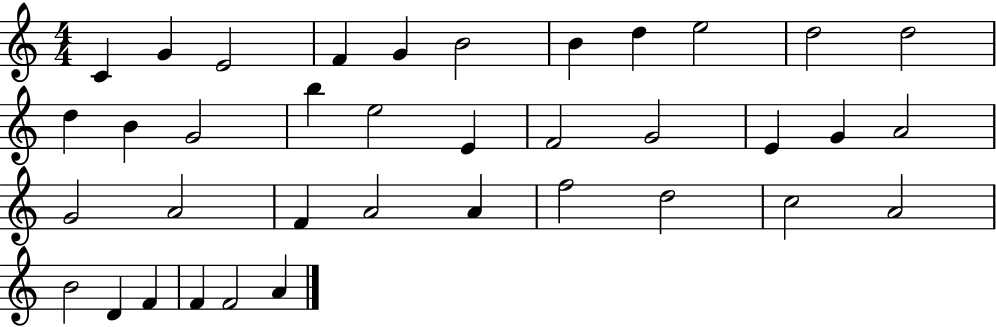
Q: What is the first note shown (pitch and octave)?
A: C4